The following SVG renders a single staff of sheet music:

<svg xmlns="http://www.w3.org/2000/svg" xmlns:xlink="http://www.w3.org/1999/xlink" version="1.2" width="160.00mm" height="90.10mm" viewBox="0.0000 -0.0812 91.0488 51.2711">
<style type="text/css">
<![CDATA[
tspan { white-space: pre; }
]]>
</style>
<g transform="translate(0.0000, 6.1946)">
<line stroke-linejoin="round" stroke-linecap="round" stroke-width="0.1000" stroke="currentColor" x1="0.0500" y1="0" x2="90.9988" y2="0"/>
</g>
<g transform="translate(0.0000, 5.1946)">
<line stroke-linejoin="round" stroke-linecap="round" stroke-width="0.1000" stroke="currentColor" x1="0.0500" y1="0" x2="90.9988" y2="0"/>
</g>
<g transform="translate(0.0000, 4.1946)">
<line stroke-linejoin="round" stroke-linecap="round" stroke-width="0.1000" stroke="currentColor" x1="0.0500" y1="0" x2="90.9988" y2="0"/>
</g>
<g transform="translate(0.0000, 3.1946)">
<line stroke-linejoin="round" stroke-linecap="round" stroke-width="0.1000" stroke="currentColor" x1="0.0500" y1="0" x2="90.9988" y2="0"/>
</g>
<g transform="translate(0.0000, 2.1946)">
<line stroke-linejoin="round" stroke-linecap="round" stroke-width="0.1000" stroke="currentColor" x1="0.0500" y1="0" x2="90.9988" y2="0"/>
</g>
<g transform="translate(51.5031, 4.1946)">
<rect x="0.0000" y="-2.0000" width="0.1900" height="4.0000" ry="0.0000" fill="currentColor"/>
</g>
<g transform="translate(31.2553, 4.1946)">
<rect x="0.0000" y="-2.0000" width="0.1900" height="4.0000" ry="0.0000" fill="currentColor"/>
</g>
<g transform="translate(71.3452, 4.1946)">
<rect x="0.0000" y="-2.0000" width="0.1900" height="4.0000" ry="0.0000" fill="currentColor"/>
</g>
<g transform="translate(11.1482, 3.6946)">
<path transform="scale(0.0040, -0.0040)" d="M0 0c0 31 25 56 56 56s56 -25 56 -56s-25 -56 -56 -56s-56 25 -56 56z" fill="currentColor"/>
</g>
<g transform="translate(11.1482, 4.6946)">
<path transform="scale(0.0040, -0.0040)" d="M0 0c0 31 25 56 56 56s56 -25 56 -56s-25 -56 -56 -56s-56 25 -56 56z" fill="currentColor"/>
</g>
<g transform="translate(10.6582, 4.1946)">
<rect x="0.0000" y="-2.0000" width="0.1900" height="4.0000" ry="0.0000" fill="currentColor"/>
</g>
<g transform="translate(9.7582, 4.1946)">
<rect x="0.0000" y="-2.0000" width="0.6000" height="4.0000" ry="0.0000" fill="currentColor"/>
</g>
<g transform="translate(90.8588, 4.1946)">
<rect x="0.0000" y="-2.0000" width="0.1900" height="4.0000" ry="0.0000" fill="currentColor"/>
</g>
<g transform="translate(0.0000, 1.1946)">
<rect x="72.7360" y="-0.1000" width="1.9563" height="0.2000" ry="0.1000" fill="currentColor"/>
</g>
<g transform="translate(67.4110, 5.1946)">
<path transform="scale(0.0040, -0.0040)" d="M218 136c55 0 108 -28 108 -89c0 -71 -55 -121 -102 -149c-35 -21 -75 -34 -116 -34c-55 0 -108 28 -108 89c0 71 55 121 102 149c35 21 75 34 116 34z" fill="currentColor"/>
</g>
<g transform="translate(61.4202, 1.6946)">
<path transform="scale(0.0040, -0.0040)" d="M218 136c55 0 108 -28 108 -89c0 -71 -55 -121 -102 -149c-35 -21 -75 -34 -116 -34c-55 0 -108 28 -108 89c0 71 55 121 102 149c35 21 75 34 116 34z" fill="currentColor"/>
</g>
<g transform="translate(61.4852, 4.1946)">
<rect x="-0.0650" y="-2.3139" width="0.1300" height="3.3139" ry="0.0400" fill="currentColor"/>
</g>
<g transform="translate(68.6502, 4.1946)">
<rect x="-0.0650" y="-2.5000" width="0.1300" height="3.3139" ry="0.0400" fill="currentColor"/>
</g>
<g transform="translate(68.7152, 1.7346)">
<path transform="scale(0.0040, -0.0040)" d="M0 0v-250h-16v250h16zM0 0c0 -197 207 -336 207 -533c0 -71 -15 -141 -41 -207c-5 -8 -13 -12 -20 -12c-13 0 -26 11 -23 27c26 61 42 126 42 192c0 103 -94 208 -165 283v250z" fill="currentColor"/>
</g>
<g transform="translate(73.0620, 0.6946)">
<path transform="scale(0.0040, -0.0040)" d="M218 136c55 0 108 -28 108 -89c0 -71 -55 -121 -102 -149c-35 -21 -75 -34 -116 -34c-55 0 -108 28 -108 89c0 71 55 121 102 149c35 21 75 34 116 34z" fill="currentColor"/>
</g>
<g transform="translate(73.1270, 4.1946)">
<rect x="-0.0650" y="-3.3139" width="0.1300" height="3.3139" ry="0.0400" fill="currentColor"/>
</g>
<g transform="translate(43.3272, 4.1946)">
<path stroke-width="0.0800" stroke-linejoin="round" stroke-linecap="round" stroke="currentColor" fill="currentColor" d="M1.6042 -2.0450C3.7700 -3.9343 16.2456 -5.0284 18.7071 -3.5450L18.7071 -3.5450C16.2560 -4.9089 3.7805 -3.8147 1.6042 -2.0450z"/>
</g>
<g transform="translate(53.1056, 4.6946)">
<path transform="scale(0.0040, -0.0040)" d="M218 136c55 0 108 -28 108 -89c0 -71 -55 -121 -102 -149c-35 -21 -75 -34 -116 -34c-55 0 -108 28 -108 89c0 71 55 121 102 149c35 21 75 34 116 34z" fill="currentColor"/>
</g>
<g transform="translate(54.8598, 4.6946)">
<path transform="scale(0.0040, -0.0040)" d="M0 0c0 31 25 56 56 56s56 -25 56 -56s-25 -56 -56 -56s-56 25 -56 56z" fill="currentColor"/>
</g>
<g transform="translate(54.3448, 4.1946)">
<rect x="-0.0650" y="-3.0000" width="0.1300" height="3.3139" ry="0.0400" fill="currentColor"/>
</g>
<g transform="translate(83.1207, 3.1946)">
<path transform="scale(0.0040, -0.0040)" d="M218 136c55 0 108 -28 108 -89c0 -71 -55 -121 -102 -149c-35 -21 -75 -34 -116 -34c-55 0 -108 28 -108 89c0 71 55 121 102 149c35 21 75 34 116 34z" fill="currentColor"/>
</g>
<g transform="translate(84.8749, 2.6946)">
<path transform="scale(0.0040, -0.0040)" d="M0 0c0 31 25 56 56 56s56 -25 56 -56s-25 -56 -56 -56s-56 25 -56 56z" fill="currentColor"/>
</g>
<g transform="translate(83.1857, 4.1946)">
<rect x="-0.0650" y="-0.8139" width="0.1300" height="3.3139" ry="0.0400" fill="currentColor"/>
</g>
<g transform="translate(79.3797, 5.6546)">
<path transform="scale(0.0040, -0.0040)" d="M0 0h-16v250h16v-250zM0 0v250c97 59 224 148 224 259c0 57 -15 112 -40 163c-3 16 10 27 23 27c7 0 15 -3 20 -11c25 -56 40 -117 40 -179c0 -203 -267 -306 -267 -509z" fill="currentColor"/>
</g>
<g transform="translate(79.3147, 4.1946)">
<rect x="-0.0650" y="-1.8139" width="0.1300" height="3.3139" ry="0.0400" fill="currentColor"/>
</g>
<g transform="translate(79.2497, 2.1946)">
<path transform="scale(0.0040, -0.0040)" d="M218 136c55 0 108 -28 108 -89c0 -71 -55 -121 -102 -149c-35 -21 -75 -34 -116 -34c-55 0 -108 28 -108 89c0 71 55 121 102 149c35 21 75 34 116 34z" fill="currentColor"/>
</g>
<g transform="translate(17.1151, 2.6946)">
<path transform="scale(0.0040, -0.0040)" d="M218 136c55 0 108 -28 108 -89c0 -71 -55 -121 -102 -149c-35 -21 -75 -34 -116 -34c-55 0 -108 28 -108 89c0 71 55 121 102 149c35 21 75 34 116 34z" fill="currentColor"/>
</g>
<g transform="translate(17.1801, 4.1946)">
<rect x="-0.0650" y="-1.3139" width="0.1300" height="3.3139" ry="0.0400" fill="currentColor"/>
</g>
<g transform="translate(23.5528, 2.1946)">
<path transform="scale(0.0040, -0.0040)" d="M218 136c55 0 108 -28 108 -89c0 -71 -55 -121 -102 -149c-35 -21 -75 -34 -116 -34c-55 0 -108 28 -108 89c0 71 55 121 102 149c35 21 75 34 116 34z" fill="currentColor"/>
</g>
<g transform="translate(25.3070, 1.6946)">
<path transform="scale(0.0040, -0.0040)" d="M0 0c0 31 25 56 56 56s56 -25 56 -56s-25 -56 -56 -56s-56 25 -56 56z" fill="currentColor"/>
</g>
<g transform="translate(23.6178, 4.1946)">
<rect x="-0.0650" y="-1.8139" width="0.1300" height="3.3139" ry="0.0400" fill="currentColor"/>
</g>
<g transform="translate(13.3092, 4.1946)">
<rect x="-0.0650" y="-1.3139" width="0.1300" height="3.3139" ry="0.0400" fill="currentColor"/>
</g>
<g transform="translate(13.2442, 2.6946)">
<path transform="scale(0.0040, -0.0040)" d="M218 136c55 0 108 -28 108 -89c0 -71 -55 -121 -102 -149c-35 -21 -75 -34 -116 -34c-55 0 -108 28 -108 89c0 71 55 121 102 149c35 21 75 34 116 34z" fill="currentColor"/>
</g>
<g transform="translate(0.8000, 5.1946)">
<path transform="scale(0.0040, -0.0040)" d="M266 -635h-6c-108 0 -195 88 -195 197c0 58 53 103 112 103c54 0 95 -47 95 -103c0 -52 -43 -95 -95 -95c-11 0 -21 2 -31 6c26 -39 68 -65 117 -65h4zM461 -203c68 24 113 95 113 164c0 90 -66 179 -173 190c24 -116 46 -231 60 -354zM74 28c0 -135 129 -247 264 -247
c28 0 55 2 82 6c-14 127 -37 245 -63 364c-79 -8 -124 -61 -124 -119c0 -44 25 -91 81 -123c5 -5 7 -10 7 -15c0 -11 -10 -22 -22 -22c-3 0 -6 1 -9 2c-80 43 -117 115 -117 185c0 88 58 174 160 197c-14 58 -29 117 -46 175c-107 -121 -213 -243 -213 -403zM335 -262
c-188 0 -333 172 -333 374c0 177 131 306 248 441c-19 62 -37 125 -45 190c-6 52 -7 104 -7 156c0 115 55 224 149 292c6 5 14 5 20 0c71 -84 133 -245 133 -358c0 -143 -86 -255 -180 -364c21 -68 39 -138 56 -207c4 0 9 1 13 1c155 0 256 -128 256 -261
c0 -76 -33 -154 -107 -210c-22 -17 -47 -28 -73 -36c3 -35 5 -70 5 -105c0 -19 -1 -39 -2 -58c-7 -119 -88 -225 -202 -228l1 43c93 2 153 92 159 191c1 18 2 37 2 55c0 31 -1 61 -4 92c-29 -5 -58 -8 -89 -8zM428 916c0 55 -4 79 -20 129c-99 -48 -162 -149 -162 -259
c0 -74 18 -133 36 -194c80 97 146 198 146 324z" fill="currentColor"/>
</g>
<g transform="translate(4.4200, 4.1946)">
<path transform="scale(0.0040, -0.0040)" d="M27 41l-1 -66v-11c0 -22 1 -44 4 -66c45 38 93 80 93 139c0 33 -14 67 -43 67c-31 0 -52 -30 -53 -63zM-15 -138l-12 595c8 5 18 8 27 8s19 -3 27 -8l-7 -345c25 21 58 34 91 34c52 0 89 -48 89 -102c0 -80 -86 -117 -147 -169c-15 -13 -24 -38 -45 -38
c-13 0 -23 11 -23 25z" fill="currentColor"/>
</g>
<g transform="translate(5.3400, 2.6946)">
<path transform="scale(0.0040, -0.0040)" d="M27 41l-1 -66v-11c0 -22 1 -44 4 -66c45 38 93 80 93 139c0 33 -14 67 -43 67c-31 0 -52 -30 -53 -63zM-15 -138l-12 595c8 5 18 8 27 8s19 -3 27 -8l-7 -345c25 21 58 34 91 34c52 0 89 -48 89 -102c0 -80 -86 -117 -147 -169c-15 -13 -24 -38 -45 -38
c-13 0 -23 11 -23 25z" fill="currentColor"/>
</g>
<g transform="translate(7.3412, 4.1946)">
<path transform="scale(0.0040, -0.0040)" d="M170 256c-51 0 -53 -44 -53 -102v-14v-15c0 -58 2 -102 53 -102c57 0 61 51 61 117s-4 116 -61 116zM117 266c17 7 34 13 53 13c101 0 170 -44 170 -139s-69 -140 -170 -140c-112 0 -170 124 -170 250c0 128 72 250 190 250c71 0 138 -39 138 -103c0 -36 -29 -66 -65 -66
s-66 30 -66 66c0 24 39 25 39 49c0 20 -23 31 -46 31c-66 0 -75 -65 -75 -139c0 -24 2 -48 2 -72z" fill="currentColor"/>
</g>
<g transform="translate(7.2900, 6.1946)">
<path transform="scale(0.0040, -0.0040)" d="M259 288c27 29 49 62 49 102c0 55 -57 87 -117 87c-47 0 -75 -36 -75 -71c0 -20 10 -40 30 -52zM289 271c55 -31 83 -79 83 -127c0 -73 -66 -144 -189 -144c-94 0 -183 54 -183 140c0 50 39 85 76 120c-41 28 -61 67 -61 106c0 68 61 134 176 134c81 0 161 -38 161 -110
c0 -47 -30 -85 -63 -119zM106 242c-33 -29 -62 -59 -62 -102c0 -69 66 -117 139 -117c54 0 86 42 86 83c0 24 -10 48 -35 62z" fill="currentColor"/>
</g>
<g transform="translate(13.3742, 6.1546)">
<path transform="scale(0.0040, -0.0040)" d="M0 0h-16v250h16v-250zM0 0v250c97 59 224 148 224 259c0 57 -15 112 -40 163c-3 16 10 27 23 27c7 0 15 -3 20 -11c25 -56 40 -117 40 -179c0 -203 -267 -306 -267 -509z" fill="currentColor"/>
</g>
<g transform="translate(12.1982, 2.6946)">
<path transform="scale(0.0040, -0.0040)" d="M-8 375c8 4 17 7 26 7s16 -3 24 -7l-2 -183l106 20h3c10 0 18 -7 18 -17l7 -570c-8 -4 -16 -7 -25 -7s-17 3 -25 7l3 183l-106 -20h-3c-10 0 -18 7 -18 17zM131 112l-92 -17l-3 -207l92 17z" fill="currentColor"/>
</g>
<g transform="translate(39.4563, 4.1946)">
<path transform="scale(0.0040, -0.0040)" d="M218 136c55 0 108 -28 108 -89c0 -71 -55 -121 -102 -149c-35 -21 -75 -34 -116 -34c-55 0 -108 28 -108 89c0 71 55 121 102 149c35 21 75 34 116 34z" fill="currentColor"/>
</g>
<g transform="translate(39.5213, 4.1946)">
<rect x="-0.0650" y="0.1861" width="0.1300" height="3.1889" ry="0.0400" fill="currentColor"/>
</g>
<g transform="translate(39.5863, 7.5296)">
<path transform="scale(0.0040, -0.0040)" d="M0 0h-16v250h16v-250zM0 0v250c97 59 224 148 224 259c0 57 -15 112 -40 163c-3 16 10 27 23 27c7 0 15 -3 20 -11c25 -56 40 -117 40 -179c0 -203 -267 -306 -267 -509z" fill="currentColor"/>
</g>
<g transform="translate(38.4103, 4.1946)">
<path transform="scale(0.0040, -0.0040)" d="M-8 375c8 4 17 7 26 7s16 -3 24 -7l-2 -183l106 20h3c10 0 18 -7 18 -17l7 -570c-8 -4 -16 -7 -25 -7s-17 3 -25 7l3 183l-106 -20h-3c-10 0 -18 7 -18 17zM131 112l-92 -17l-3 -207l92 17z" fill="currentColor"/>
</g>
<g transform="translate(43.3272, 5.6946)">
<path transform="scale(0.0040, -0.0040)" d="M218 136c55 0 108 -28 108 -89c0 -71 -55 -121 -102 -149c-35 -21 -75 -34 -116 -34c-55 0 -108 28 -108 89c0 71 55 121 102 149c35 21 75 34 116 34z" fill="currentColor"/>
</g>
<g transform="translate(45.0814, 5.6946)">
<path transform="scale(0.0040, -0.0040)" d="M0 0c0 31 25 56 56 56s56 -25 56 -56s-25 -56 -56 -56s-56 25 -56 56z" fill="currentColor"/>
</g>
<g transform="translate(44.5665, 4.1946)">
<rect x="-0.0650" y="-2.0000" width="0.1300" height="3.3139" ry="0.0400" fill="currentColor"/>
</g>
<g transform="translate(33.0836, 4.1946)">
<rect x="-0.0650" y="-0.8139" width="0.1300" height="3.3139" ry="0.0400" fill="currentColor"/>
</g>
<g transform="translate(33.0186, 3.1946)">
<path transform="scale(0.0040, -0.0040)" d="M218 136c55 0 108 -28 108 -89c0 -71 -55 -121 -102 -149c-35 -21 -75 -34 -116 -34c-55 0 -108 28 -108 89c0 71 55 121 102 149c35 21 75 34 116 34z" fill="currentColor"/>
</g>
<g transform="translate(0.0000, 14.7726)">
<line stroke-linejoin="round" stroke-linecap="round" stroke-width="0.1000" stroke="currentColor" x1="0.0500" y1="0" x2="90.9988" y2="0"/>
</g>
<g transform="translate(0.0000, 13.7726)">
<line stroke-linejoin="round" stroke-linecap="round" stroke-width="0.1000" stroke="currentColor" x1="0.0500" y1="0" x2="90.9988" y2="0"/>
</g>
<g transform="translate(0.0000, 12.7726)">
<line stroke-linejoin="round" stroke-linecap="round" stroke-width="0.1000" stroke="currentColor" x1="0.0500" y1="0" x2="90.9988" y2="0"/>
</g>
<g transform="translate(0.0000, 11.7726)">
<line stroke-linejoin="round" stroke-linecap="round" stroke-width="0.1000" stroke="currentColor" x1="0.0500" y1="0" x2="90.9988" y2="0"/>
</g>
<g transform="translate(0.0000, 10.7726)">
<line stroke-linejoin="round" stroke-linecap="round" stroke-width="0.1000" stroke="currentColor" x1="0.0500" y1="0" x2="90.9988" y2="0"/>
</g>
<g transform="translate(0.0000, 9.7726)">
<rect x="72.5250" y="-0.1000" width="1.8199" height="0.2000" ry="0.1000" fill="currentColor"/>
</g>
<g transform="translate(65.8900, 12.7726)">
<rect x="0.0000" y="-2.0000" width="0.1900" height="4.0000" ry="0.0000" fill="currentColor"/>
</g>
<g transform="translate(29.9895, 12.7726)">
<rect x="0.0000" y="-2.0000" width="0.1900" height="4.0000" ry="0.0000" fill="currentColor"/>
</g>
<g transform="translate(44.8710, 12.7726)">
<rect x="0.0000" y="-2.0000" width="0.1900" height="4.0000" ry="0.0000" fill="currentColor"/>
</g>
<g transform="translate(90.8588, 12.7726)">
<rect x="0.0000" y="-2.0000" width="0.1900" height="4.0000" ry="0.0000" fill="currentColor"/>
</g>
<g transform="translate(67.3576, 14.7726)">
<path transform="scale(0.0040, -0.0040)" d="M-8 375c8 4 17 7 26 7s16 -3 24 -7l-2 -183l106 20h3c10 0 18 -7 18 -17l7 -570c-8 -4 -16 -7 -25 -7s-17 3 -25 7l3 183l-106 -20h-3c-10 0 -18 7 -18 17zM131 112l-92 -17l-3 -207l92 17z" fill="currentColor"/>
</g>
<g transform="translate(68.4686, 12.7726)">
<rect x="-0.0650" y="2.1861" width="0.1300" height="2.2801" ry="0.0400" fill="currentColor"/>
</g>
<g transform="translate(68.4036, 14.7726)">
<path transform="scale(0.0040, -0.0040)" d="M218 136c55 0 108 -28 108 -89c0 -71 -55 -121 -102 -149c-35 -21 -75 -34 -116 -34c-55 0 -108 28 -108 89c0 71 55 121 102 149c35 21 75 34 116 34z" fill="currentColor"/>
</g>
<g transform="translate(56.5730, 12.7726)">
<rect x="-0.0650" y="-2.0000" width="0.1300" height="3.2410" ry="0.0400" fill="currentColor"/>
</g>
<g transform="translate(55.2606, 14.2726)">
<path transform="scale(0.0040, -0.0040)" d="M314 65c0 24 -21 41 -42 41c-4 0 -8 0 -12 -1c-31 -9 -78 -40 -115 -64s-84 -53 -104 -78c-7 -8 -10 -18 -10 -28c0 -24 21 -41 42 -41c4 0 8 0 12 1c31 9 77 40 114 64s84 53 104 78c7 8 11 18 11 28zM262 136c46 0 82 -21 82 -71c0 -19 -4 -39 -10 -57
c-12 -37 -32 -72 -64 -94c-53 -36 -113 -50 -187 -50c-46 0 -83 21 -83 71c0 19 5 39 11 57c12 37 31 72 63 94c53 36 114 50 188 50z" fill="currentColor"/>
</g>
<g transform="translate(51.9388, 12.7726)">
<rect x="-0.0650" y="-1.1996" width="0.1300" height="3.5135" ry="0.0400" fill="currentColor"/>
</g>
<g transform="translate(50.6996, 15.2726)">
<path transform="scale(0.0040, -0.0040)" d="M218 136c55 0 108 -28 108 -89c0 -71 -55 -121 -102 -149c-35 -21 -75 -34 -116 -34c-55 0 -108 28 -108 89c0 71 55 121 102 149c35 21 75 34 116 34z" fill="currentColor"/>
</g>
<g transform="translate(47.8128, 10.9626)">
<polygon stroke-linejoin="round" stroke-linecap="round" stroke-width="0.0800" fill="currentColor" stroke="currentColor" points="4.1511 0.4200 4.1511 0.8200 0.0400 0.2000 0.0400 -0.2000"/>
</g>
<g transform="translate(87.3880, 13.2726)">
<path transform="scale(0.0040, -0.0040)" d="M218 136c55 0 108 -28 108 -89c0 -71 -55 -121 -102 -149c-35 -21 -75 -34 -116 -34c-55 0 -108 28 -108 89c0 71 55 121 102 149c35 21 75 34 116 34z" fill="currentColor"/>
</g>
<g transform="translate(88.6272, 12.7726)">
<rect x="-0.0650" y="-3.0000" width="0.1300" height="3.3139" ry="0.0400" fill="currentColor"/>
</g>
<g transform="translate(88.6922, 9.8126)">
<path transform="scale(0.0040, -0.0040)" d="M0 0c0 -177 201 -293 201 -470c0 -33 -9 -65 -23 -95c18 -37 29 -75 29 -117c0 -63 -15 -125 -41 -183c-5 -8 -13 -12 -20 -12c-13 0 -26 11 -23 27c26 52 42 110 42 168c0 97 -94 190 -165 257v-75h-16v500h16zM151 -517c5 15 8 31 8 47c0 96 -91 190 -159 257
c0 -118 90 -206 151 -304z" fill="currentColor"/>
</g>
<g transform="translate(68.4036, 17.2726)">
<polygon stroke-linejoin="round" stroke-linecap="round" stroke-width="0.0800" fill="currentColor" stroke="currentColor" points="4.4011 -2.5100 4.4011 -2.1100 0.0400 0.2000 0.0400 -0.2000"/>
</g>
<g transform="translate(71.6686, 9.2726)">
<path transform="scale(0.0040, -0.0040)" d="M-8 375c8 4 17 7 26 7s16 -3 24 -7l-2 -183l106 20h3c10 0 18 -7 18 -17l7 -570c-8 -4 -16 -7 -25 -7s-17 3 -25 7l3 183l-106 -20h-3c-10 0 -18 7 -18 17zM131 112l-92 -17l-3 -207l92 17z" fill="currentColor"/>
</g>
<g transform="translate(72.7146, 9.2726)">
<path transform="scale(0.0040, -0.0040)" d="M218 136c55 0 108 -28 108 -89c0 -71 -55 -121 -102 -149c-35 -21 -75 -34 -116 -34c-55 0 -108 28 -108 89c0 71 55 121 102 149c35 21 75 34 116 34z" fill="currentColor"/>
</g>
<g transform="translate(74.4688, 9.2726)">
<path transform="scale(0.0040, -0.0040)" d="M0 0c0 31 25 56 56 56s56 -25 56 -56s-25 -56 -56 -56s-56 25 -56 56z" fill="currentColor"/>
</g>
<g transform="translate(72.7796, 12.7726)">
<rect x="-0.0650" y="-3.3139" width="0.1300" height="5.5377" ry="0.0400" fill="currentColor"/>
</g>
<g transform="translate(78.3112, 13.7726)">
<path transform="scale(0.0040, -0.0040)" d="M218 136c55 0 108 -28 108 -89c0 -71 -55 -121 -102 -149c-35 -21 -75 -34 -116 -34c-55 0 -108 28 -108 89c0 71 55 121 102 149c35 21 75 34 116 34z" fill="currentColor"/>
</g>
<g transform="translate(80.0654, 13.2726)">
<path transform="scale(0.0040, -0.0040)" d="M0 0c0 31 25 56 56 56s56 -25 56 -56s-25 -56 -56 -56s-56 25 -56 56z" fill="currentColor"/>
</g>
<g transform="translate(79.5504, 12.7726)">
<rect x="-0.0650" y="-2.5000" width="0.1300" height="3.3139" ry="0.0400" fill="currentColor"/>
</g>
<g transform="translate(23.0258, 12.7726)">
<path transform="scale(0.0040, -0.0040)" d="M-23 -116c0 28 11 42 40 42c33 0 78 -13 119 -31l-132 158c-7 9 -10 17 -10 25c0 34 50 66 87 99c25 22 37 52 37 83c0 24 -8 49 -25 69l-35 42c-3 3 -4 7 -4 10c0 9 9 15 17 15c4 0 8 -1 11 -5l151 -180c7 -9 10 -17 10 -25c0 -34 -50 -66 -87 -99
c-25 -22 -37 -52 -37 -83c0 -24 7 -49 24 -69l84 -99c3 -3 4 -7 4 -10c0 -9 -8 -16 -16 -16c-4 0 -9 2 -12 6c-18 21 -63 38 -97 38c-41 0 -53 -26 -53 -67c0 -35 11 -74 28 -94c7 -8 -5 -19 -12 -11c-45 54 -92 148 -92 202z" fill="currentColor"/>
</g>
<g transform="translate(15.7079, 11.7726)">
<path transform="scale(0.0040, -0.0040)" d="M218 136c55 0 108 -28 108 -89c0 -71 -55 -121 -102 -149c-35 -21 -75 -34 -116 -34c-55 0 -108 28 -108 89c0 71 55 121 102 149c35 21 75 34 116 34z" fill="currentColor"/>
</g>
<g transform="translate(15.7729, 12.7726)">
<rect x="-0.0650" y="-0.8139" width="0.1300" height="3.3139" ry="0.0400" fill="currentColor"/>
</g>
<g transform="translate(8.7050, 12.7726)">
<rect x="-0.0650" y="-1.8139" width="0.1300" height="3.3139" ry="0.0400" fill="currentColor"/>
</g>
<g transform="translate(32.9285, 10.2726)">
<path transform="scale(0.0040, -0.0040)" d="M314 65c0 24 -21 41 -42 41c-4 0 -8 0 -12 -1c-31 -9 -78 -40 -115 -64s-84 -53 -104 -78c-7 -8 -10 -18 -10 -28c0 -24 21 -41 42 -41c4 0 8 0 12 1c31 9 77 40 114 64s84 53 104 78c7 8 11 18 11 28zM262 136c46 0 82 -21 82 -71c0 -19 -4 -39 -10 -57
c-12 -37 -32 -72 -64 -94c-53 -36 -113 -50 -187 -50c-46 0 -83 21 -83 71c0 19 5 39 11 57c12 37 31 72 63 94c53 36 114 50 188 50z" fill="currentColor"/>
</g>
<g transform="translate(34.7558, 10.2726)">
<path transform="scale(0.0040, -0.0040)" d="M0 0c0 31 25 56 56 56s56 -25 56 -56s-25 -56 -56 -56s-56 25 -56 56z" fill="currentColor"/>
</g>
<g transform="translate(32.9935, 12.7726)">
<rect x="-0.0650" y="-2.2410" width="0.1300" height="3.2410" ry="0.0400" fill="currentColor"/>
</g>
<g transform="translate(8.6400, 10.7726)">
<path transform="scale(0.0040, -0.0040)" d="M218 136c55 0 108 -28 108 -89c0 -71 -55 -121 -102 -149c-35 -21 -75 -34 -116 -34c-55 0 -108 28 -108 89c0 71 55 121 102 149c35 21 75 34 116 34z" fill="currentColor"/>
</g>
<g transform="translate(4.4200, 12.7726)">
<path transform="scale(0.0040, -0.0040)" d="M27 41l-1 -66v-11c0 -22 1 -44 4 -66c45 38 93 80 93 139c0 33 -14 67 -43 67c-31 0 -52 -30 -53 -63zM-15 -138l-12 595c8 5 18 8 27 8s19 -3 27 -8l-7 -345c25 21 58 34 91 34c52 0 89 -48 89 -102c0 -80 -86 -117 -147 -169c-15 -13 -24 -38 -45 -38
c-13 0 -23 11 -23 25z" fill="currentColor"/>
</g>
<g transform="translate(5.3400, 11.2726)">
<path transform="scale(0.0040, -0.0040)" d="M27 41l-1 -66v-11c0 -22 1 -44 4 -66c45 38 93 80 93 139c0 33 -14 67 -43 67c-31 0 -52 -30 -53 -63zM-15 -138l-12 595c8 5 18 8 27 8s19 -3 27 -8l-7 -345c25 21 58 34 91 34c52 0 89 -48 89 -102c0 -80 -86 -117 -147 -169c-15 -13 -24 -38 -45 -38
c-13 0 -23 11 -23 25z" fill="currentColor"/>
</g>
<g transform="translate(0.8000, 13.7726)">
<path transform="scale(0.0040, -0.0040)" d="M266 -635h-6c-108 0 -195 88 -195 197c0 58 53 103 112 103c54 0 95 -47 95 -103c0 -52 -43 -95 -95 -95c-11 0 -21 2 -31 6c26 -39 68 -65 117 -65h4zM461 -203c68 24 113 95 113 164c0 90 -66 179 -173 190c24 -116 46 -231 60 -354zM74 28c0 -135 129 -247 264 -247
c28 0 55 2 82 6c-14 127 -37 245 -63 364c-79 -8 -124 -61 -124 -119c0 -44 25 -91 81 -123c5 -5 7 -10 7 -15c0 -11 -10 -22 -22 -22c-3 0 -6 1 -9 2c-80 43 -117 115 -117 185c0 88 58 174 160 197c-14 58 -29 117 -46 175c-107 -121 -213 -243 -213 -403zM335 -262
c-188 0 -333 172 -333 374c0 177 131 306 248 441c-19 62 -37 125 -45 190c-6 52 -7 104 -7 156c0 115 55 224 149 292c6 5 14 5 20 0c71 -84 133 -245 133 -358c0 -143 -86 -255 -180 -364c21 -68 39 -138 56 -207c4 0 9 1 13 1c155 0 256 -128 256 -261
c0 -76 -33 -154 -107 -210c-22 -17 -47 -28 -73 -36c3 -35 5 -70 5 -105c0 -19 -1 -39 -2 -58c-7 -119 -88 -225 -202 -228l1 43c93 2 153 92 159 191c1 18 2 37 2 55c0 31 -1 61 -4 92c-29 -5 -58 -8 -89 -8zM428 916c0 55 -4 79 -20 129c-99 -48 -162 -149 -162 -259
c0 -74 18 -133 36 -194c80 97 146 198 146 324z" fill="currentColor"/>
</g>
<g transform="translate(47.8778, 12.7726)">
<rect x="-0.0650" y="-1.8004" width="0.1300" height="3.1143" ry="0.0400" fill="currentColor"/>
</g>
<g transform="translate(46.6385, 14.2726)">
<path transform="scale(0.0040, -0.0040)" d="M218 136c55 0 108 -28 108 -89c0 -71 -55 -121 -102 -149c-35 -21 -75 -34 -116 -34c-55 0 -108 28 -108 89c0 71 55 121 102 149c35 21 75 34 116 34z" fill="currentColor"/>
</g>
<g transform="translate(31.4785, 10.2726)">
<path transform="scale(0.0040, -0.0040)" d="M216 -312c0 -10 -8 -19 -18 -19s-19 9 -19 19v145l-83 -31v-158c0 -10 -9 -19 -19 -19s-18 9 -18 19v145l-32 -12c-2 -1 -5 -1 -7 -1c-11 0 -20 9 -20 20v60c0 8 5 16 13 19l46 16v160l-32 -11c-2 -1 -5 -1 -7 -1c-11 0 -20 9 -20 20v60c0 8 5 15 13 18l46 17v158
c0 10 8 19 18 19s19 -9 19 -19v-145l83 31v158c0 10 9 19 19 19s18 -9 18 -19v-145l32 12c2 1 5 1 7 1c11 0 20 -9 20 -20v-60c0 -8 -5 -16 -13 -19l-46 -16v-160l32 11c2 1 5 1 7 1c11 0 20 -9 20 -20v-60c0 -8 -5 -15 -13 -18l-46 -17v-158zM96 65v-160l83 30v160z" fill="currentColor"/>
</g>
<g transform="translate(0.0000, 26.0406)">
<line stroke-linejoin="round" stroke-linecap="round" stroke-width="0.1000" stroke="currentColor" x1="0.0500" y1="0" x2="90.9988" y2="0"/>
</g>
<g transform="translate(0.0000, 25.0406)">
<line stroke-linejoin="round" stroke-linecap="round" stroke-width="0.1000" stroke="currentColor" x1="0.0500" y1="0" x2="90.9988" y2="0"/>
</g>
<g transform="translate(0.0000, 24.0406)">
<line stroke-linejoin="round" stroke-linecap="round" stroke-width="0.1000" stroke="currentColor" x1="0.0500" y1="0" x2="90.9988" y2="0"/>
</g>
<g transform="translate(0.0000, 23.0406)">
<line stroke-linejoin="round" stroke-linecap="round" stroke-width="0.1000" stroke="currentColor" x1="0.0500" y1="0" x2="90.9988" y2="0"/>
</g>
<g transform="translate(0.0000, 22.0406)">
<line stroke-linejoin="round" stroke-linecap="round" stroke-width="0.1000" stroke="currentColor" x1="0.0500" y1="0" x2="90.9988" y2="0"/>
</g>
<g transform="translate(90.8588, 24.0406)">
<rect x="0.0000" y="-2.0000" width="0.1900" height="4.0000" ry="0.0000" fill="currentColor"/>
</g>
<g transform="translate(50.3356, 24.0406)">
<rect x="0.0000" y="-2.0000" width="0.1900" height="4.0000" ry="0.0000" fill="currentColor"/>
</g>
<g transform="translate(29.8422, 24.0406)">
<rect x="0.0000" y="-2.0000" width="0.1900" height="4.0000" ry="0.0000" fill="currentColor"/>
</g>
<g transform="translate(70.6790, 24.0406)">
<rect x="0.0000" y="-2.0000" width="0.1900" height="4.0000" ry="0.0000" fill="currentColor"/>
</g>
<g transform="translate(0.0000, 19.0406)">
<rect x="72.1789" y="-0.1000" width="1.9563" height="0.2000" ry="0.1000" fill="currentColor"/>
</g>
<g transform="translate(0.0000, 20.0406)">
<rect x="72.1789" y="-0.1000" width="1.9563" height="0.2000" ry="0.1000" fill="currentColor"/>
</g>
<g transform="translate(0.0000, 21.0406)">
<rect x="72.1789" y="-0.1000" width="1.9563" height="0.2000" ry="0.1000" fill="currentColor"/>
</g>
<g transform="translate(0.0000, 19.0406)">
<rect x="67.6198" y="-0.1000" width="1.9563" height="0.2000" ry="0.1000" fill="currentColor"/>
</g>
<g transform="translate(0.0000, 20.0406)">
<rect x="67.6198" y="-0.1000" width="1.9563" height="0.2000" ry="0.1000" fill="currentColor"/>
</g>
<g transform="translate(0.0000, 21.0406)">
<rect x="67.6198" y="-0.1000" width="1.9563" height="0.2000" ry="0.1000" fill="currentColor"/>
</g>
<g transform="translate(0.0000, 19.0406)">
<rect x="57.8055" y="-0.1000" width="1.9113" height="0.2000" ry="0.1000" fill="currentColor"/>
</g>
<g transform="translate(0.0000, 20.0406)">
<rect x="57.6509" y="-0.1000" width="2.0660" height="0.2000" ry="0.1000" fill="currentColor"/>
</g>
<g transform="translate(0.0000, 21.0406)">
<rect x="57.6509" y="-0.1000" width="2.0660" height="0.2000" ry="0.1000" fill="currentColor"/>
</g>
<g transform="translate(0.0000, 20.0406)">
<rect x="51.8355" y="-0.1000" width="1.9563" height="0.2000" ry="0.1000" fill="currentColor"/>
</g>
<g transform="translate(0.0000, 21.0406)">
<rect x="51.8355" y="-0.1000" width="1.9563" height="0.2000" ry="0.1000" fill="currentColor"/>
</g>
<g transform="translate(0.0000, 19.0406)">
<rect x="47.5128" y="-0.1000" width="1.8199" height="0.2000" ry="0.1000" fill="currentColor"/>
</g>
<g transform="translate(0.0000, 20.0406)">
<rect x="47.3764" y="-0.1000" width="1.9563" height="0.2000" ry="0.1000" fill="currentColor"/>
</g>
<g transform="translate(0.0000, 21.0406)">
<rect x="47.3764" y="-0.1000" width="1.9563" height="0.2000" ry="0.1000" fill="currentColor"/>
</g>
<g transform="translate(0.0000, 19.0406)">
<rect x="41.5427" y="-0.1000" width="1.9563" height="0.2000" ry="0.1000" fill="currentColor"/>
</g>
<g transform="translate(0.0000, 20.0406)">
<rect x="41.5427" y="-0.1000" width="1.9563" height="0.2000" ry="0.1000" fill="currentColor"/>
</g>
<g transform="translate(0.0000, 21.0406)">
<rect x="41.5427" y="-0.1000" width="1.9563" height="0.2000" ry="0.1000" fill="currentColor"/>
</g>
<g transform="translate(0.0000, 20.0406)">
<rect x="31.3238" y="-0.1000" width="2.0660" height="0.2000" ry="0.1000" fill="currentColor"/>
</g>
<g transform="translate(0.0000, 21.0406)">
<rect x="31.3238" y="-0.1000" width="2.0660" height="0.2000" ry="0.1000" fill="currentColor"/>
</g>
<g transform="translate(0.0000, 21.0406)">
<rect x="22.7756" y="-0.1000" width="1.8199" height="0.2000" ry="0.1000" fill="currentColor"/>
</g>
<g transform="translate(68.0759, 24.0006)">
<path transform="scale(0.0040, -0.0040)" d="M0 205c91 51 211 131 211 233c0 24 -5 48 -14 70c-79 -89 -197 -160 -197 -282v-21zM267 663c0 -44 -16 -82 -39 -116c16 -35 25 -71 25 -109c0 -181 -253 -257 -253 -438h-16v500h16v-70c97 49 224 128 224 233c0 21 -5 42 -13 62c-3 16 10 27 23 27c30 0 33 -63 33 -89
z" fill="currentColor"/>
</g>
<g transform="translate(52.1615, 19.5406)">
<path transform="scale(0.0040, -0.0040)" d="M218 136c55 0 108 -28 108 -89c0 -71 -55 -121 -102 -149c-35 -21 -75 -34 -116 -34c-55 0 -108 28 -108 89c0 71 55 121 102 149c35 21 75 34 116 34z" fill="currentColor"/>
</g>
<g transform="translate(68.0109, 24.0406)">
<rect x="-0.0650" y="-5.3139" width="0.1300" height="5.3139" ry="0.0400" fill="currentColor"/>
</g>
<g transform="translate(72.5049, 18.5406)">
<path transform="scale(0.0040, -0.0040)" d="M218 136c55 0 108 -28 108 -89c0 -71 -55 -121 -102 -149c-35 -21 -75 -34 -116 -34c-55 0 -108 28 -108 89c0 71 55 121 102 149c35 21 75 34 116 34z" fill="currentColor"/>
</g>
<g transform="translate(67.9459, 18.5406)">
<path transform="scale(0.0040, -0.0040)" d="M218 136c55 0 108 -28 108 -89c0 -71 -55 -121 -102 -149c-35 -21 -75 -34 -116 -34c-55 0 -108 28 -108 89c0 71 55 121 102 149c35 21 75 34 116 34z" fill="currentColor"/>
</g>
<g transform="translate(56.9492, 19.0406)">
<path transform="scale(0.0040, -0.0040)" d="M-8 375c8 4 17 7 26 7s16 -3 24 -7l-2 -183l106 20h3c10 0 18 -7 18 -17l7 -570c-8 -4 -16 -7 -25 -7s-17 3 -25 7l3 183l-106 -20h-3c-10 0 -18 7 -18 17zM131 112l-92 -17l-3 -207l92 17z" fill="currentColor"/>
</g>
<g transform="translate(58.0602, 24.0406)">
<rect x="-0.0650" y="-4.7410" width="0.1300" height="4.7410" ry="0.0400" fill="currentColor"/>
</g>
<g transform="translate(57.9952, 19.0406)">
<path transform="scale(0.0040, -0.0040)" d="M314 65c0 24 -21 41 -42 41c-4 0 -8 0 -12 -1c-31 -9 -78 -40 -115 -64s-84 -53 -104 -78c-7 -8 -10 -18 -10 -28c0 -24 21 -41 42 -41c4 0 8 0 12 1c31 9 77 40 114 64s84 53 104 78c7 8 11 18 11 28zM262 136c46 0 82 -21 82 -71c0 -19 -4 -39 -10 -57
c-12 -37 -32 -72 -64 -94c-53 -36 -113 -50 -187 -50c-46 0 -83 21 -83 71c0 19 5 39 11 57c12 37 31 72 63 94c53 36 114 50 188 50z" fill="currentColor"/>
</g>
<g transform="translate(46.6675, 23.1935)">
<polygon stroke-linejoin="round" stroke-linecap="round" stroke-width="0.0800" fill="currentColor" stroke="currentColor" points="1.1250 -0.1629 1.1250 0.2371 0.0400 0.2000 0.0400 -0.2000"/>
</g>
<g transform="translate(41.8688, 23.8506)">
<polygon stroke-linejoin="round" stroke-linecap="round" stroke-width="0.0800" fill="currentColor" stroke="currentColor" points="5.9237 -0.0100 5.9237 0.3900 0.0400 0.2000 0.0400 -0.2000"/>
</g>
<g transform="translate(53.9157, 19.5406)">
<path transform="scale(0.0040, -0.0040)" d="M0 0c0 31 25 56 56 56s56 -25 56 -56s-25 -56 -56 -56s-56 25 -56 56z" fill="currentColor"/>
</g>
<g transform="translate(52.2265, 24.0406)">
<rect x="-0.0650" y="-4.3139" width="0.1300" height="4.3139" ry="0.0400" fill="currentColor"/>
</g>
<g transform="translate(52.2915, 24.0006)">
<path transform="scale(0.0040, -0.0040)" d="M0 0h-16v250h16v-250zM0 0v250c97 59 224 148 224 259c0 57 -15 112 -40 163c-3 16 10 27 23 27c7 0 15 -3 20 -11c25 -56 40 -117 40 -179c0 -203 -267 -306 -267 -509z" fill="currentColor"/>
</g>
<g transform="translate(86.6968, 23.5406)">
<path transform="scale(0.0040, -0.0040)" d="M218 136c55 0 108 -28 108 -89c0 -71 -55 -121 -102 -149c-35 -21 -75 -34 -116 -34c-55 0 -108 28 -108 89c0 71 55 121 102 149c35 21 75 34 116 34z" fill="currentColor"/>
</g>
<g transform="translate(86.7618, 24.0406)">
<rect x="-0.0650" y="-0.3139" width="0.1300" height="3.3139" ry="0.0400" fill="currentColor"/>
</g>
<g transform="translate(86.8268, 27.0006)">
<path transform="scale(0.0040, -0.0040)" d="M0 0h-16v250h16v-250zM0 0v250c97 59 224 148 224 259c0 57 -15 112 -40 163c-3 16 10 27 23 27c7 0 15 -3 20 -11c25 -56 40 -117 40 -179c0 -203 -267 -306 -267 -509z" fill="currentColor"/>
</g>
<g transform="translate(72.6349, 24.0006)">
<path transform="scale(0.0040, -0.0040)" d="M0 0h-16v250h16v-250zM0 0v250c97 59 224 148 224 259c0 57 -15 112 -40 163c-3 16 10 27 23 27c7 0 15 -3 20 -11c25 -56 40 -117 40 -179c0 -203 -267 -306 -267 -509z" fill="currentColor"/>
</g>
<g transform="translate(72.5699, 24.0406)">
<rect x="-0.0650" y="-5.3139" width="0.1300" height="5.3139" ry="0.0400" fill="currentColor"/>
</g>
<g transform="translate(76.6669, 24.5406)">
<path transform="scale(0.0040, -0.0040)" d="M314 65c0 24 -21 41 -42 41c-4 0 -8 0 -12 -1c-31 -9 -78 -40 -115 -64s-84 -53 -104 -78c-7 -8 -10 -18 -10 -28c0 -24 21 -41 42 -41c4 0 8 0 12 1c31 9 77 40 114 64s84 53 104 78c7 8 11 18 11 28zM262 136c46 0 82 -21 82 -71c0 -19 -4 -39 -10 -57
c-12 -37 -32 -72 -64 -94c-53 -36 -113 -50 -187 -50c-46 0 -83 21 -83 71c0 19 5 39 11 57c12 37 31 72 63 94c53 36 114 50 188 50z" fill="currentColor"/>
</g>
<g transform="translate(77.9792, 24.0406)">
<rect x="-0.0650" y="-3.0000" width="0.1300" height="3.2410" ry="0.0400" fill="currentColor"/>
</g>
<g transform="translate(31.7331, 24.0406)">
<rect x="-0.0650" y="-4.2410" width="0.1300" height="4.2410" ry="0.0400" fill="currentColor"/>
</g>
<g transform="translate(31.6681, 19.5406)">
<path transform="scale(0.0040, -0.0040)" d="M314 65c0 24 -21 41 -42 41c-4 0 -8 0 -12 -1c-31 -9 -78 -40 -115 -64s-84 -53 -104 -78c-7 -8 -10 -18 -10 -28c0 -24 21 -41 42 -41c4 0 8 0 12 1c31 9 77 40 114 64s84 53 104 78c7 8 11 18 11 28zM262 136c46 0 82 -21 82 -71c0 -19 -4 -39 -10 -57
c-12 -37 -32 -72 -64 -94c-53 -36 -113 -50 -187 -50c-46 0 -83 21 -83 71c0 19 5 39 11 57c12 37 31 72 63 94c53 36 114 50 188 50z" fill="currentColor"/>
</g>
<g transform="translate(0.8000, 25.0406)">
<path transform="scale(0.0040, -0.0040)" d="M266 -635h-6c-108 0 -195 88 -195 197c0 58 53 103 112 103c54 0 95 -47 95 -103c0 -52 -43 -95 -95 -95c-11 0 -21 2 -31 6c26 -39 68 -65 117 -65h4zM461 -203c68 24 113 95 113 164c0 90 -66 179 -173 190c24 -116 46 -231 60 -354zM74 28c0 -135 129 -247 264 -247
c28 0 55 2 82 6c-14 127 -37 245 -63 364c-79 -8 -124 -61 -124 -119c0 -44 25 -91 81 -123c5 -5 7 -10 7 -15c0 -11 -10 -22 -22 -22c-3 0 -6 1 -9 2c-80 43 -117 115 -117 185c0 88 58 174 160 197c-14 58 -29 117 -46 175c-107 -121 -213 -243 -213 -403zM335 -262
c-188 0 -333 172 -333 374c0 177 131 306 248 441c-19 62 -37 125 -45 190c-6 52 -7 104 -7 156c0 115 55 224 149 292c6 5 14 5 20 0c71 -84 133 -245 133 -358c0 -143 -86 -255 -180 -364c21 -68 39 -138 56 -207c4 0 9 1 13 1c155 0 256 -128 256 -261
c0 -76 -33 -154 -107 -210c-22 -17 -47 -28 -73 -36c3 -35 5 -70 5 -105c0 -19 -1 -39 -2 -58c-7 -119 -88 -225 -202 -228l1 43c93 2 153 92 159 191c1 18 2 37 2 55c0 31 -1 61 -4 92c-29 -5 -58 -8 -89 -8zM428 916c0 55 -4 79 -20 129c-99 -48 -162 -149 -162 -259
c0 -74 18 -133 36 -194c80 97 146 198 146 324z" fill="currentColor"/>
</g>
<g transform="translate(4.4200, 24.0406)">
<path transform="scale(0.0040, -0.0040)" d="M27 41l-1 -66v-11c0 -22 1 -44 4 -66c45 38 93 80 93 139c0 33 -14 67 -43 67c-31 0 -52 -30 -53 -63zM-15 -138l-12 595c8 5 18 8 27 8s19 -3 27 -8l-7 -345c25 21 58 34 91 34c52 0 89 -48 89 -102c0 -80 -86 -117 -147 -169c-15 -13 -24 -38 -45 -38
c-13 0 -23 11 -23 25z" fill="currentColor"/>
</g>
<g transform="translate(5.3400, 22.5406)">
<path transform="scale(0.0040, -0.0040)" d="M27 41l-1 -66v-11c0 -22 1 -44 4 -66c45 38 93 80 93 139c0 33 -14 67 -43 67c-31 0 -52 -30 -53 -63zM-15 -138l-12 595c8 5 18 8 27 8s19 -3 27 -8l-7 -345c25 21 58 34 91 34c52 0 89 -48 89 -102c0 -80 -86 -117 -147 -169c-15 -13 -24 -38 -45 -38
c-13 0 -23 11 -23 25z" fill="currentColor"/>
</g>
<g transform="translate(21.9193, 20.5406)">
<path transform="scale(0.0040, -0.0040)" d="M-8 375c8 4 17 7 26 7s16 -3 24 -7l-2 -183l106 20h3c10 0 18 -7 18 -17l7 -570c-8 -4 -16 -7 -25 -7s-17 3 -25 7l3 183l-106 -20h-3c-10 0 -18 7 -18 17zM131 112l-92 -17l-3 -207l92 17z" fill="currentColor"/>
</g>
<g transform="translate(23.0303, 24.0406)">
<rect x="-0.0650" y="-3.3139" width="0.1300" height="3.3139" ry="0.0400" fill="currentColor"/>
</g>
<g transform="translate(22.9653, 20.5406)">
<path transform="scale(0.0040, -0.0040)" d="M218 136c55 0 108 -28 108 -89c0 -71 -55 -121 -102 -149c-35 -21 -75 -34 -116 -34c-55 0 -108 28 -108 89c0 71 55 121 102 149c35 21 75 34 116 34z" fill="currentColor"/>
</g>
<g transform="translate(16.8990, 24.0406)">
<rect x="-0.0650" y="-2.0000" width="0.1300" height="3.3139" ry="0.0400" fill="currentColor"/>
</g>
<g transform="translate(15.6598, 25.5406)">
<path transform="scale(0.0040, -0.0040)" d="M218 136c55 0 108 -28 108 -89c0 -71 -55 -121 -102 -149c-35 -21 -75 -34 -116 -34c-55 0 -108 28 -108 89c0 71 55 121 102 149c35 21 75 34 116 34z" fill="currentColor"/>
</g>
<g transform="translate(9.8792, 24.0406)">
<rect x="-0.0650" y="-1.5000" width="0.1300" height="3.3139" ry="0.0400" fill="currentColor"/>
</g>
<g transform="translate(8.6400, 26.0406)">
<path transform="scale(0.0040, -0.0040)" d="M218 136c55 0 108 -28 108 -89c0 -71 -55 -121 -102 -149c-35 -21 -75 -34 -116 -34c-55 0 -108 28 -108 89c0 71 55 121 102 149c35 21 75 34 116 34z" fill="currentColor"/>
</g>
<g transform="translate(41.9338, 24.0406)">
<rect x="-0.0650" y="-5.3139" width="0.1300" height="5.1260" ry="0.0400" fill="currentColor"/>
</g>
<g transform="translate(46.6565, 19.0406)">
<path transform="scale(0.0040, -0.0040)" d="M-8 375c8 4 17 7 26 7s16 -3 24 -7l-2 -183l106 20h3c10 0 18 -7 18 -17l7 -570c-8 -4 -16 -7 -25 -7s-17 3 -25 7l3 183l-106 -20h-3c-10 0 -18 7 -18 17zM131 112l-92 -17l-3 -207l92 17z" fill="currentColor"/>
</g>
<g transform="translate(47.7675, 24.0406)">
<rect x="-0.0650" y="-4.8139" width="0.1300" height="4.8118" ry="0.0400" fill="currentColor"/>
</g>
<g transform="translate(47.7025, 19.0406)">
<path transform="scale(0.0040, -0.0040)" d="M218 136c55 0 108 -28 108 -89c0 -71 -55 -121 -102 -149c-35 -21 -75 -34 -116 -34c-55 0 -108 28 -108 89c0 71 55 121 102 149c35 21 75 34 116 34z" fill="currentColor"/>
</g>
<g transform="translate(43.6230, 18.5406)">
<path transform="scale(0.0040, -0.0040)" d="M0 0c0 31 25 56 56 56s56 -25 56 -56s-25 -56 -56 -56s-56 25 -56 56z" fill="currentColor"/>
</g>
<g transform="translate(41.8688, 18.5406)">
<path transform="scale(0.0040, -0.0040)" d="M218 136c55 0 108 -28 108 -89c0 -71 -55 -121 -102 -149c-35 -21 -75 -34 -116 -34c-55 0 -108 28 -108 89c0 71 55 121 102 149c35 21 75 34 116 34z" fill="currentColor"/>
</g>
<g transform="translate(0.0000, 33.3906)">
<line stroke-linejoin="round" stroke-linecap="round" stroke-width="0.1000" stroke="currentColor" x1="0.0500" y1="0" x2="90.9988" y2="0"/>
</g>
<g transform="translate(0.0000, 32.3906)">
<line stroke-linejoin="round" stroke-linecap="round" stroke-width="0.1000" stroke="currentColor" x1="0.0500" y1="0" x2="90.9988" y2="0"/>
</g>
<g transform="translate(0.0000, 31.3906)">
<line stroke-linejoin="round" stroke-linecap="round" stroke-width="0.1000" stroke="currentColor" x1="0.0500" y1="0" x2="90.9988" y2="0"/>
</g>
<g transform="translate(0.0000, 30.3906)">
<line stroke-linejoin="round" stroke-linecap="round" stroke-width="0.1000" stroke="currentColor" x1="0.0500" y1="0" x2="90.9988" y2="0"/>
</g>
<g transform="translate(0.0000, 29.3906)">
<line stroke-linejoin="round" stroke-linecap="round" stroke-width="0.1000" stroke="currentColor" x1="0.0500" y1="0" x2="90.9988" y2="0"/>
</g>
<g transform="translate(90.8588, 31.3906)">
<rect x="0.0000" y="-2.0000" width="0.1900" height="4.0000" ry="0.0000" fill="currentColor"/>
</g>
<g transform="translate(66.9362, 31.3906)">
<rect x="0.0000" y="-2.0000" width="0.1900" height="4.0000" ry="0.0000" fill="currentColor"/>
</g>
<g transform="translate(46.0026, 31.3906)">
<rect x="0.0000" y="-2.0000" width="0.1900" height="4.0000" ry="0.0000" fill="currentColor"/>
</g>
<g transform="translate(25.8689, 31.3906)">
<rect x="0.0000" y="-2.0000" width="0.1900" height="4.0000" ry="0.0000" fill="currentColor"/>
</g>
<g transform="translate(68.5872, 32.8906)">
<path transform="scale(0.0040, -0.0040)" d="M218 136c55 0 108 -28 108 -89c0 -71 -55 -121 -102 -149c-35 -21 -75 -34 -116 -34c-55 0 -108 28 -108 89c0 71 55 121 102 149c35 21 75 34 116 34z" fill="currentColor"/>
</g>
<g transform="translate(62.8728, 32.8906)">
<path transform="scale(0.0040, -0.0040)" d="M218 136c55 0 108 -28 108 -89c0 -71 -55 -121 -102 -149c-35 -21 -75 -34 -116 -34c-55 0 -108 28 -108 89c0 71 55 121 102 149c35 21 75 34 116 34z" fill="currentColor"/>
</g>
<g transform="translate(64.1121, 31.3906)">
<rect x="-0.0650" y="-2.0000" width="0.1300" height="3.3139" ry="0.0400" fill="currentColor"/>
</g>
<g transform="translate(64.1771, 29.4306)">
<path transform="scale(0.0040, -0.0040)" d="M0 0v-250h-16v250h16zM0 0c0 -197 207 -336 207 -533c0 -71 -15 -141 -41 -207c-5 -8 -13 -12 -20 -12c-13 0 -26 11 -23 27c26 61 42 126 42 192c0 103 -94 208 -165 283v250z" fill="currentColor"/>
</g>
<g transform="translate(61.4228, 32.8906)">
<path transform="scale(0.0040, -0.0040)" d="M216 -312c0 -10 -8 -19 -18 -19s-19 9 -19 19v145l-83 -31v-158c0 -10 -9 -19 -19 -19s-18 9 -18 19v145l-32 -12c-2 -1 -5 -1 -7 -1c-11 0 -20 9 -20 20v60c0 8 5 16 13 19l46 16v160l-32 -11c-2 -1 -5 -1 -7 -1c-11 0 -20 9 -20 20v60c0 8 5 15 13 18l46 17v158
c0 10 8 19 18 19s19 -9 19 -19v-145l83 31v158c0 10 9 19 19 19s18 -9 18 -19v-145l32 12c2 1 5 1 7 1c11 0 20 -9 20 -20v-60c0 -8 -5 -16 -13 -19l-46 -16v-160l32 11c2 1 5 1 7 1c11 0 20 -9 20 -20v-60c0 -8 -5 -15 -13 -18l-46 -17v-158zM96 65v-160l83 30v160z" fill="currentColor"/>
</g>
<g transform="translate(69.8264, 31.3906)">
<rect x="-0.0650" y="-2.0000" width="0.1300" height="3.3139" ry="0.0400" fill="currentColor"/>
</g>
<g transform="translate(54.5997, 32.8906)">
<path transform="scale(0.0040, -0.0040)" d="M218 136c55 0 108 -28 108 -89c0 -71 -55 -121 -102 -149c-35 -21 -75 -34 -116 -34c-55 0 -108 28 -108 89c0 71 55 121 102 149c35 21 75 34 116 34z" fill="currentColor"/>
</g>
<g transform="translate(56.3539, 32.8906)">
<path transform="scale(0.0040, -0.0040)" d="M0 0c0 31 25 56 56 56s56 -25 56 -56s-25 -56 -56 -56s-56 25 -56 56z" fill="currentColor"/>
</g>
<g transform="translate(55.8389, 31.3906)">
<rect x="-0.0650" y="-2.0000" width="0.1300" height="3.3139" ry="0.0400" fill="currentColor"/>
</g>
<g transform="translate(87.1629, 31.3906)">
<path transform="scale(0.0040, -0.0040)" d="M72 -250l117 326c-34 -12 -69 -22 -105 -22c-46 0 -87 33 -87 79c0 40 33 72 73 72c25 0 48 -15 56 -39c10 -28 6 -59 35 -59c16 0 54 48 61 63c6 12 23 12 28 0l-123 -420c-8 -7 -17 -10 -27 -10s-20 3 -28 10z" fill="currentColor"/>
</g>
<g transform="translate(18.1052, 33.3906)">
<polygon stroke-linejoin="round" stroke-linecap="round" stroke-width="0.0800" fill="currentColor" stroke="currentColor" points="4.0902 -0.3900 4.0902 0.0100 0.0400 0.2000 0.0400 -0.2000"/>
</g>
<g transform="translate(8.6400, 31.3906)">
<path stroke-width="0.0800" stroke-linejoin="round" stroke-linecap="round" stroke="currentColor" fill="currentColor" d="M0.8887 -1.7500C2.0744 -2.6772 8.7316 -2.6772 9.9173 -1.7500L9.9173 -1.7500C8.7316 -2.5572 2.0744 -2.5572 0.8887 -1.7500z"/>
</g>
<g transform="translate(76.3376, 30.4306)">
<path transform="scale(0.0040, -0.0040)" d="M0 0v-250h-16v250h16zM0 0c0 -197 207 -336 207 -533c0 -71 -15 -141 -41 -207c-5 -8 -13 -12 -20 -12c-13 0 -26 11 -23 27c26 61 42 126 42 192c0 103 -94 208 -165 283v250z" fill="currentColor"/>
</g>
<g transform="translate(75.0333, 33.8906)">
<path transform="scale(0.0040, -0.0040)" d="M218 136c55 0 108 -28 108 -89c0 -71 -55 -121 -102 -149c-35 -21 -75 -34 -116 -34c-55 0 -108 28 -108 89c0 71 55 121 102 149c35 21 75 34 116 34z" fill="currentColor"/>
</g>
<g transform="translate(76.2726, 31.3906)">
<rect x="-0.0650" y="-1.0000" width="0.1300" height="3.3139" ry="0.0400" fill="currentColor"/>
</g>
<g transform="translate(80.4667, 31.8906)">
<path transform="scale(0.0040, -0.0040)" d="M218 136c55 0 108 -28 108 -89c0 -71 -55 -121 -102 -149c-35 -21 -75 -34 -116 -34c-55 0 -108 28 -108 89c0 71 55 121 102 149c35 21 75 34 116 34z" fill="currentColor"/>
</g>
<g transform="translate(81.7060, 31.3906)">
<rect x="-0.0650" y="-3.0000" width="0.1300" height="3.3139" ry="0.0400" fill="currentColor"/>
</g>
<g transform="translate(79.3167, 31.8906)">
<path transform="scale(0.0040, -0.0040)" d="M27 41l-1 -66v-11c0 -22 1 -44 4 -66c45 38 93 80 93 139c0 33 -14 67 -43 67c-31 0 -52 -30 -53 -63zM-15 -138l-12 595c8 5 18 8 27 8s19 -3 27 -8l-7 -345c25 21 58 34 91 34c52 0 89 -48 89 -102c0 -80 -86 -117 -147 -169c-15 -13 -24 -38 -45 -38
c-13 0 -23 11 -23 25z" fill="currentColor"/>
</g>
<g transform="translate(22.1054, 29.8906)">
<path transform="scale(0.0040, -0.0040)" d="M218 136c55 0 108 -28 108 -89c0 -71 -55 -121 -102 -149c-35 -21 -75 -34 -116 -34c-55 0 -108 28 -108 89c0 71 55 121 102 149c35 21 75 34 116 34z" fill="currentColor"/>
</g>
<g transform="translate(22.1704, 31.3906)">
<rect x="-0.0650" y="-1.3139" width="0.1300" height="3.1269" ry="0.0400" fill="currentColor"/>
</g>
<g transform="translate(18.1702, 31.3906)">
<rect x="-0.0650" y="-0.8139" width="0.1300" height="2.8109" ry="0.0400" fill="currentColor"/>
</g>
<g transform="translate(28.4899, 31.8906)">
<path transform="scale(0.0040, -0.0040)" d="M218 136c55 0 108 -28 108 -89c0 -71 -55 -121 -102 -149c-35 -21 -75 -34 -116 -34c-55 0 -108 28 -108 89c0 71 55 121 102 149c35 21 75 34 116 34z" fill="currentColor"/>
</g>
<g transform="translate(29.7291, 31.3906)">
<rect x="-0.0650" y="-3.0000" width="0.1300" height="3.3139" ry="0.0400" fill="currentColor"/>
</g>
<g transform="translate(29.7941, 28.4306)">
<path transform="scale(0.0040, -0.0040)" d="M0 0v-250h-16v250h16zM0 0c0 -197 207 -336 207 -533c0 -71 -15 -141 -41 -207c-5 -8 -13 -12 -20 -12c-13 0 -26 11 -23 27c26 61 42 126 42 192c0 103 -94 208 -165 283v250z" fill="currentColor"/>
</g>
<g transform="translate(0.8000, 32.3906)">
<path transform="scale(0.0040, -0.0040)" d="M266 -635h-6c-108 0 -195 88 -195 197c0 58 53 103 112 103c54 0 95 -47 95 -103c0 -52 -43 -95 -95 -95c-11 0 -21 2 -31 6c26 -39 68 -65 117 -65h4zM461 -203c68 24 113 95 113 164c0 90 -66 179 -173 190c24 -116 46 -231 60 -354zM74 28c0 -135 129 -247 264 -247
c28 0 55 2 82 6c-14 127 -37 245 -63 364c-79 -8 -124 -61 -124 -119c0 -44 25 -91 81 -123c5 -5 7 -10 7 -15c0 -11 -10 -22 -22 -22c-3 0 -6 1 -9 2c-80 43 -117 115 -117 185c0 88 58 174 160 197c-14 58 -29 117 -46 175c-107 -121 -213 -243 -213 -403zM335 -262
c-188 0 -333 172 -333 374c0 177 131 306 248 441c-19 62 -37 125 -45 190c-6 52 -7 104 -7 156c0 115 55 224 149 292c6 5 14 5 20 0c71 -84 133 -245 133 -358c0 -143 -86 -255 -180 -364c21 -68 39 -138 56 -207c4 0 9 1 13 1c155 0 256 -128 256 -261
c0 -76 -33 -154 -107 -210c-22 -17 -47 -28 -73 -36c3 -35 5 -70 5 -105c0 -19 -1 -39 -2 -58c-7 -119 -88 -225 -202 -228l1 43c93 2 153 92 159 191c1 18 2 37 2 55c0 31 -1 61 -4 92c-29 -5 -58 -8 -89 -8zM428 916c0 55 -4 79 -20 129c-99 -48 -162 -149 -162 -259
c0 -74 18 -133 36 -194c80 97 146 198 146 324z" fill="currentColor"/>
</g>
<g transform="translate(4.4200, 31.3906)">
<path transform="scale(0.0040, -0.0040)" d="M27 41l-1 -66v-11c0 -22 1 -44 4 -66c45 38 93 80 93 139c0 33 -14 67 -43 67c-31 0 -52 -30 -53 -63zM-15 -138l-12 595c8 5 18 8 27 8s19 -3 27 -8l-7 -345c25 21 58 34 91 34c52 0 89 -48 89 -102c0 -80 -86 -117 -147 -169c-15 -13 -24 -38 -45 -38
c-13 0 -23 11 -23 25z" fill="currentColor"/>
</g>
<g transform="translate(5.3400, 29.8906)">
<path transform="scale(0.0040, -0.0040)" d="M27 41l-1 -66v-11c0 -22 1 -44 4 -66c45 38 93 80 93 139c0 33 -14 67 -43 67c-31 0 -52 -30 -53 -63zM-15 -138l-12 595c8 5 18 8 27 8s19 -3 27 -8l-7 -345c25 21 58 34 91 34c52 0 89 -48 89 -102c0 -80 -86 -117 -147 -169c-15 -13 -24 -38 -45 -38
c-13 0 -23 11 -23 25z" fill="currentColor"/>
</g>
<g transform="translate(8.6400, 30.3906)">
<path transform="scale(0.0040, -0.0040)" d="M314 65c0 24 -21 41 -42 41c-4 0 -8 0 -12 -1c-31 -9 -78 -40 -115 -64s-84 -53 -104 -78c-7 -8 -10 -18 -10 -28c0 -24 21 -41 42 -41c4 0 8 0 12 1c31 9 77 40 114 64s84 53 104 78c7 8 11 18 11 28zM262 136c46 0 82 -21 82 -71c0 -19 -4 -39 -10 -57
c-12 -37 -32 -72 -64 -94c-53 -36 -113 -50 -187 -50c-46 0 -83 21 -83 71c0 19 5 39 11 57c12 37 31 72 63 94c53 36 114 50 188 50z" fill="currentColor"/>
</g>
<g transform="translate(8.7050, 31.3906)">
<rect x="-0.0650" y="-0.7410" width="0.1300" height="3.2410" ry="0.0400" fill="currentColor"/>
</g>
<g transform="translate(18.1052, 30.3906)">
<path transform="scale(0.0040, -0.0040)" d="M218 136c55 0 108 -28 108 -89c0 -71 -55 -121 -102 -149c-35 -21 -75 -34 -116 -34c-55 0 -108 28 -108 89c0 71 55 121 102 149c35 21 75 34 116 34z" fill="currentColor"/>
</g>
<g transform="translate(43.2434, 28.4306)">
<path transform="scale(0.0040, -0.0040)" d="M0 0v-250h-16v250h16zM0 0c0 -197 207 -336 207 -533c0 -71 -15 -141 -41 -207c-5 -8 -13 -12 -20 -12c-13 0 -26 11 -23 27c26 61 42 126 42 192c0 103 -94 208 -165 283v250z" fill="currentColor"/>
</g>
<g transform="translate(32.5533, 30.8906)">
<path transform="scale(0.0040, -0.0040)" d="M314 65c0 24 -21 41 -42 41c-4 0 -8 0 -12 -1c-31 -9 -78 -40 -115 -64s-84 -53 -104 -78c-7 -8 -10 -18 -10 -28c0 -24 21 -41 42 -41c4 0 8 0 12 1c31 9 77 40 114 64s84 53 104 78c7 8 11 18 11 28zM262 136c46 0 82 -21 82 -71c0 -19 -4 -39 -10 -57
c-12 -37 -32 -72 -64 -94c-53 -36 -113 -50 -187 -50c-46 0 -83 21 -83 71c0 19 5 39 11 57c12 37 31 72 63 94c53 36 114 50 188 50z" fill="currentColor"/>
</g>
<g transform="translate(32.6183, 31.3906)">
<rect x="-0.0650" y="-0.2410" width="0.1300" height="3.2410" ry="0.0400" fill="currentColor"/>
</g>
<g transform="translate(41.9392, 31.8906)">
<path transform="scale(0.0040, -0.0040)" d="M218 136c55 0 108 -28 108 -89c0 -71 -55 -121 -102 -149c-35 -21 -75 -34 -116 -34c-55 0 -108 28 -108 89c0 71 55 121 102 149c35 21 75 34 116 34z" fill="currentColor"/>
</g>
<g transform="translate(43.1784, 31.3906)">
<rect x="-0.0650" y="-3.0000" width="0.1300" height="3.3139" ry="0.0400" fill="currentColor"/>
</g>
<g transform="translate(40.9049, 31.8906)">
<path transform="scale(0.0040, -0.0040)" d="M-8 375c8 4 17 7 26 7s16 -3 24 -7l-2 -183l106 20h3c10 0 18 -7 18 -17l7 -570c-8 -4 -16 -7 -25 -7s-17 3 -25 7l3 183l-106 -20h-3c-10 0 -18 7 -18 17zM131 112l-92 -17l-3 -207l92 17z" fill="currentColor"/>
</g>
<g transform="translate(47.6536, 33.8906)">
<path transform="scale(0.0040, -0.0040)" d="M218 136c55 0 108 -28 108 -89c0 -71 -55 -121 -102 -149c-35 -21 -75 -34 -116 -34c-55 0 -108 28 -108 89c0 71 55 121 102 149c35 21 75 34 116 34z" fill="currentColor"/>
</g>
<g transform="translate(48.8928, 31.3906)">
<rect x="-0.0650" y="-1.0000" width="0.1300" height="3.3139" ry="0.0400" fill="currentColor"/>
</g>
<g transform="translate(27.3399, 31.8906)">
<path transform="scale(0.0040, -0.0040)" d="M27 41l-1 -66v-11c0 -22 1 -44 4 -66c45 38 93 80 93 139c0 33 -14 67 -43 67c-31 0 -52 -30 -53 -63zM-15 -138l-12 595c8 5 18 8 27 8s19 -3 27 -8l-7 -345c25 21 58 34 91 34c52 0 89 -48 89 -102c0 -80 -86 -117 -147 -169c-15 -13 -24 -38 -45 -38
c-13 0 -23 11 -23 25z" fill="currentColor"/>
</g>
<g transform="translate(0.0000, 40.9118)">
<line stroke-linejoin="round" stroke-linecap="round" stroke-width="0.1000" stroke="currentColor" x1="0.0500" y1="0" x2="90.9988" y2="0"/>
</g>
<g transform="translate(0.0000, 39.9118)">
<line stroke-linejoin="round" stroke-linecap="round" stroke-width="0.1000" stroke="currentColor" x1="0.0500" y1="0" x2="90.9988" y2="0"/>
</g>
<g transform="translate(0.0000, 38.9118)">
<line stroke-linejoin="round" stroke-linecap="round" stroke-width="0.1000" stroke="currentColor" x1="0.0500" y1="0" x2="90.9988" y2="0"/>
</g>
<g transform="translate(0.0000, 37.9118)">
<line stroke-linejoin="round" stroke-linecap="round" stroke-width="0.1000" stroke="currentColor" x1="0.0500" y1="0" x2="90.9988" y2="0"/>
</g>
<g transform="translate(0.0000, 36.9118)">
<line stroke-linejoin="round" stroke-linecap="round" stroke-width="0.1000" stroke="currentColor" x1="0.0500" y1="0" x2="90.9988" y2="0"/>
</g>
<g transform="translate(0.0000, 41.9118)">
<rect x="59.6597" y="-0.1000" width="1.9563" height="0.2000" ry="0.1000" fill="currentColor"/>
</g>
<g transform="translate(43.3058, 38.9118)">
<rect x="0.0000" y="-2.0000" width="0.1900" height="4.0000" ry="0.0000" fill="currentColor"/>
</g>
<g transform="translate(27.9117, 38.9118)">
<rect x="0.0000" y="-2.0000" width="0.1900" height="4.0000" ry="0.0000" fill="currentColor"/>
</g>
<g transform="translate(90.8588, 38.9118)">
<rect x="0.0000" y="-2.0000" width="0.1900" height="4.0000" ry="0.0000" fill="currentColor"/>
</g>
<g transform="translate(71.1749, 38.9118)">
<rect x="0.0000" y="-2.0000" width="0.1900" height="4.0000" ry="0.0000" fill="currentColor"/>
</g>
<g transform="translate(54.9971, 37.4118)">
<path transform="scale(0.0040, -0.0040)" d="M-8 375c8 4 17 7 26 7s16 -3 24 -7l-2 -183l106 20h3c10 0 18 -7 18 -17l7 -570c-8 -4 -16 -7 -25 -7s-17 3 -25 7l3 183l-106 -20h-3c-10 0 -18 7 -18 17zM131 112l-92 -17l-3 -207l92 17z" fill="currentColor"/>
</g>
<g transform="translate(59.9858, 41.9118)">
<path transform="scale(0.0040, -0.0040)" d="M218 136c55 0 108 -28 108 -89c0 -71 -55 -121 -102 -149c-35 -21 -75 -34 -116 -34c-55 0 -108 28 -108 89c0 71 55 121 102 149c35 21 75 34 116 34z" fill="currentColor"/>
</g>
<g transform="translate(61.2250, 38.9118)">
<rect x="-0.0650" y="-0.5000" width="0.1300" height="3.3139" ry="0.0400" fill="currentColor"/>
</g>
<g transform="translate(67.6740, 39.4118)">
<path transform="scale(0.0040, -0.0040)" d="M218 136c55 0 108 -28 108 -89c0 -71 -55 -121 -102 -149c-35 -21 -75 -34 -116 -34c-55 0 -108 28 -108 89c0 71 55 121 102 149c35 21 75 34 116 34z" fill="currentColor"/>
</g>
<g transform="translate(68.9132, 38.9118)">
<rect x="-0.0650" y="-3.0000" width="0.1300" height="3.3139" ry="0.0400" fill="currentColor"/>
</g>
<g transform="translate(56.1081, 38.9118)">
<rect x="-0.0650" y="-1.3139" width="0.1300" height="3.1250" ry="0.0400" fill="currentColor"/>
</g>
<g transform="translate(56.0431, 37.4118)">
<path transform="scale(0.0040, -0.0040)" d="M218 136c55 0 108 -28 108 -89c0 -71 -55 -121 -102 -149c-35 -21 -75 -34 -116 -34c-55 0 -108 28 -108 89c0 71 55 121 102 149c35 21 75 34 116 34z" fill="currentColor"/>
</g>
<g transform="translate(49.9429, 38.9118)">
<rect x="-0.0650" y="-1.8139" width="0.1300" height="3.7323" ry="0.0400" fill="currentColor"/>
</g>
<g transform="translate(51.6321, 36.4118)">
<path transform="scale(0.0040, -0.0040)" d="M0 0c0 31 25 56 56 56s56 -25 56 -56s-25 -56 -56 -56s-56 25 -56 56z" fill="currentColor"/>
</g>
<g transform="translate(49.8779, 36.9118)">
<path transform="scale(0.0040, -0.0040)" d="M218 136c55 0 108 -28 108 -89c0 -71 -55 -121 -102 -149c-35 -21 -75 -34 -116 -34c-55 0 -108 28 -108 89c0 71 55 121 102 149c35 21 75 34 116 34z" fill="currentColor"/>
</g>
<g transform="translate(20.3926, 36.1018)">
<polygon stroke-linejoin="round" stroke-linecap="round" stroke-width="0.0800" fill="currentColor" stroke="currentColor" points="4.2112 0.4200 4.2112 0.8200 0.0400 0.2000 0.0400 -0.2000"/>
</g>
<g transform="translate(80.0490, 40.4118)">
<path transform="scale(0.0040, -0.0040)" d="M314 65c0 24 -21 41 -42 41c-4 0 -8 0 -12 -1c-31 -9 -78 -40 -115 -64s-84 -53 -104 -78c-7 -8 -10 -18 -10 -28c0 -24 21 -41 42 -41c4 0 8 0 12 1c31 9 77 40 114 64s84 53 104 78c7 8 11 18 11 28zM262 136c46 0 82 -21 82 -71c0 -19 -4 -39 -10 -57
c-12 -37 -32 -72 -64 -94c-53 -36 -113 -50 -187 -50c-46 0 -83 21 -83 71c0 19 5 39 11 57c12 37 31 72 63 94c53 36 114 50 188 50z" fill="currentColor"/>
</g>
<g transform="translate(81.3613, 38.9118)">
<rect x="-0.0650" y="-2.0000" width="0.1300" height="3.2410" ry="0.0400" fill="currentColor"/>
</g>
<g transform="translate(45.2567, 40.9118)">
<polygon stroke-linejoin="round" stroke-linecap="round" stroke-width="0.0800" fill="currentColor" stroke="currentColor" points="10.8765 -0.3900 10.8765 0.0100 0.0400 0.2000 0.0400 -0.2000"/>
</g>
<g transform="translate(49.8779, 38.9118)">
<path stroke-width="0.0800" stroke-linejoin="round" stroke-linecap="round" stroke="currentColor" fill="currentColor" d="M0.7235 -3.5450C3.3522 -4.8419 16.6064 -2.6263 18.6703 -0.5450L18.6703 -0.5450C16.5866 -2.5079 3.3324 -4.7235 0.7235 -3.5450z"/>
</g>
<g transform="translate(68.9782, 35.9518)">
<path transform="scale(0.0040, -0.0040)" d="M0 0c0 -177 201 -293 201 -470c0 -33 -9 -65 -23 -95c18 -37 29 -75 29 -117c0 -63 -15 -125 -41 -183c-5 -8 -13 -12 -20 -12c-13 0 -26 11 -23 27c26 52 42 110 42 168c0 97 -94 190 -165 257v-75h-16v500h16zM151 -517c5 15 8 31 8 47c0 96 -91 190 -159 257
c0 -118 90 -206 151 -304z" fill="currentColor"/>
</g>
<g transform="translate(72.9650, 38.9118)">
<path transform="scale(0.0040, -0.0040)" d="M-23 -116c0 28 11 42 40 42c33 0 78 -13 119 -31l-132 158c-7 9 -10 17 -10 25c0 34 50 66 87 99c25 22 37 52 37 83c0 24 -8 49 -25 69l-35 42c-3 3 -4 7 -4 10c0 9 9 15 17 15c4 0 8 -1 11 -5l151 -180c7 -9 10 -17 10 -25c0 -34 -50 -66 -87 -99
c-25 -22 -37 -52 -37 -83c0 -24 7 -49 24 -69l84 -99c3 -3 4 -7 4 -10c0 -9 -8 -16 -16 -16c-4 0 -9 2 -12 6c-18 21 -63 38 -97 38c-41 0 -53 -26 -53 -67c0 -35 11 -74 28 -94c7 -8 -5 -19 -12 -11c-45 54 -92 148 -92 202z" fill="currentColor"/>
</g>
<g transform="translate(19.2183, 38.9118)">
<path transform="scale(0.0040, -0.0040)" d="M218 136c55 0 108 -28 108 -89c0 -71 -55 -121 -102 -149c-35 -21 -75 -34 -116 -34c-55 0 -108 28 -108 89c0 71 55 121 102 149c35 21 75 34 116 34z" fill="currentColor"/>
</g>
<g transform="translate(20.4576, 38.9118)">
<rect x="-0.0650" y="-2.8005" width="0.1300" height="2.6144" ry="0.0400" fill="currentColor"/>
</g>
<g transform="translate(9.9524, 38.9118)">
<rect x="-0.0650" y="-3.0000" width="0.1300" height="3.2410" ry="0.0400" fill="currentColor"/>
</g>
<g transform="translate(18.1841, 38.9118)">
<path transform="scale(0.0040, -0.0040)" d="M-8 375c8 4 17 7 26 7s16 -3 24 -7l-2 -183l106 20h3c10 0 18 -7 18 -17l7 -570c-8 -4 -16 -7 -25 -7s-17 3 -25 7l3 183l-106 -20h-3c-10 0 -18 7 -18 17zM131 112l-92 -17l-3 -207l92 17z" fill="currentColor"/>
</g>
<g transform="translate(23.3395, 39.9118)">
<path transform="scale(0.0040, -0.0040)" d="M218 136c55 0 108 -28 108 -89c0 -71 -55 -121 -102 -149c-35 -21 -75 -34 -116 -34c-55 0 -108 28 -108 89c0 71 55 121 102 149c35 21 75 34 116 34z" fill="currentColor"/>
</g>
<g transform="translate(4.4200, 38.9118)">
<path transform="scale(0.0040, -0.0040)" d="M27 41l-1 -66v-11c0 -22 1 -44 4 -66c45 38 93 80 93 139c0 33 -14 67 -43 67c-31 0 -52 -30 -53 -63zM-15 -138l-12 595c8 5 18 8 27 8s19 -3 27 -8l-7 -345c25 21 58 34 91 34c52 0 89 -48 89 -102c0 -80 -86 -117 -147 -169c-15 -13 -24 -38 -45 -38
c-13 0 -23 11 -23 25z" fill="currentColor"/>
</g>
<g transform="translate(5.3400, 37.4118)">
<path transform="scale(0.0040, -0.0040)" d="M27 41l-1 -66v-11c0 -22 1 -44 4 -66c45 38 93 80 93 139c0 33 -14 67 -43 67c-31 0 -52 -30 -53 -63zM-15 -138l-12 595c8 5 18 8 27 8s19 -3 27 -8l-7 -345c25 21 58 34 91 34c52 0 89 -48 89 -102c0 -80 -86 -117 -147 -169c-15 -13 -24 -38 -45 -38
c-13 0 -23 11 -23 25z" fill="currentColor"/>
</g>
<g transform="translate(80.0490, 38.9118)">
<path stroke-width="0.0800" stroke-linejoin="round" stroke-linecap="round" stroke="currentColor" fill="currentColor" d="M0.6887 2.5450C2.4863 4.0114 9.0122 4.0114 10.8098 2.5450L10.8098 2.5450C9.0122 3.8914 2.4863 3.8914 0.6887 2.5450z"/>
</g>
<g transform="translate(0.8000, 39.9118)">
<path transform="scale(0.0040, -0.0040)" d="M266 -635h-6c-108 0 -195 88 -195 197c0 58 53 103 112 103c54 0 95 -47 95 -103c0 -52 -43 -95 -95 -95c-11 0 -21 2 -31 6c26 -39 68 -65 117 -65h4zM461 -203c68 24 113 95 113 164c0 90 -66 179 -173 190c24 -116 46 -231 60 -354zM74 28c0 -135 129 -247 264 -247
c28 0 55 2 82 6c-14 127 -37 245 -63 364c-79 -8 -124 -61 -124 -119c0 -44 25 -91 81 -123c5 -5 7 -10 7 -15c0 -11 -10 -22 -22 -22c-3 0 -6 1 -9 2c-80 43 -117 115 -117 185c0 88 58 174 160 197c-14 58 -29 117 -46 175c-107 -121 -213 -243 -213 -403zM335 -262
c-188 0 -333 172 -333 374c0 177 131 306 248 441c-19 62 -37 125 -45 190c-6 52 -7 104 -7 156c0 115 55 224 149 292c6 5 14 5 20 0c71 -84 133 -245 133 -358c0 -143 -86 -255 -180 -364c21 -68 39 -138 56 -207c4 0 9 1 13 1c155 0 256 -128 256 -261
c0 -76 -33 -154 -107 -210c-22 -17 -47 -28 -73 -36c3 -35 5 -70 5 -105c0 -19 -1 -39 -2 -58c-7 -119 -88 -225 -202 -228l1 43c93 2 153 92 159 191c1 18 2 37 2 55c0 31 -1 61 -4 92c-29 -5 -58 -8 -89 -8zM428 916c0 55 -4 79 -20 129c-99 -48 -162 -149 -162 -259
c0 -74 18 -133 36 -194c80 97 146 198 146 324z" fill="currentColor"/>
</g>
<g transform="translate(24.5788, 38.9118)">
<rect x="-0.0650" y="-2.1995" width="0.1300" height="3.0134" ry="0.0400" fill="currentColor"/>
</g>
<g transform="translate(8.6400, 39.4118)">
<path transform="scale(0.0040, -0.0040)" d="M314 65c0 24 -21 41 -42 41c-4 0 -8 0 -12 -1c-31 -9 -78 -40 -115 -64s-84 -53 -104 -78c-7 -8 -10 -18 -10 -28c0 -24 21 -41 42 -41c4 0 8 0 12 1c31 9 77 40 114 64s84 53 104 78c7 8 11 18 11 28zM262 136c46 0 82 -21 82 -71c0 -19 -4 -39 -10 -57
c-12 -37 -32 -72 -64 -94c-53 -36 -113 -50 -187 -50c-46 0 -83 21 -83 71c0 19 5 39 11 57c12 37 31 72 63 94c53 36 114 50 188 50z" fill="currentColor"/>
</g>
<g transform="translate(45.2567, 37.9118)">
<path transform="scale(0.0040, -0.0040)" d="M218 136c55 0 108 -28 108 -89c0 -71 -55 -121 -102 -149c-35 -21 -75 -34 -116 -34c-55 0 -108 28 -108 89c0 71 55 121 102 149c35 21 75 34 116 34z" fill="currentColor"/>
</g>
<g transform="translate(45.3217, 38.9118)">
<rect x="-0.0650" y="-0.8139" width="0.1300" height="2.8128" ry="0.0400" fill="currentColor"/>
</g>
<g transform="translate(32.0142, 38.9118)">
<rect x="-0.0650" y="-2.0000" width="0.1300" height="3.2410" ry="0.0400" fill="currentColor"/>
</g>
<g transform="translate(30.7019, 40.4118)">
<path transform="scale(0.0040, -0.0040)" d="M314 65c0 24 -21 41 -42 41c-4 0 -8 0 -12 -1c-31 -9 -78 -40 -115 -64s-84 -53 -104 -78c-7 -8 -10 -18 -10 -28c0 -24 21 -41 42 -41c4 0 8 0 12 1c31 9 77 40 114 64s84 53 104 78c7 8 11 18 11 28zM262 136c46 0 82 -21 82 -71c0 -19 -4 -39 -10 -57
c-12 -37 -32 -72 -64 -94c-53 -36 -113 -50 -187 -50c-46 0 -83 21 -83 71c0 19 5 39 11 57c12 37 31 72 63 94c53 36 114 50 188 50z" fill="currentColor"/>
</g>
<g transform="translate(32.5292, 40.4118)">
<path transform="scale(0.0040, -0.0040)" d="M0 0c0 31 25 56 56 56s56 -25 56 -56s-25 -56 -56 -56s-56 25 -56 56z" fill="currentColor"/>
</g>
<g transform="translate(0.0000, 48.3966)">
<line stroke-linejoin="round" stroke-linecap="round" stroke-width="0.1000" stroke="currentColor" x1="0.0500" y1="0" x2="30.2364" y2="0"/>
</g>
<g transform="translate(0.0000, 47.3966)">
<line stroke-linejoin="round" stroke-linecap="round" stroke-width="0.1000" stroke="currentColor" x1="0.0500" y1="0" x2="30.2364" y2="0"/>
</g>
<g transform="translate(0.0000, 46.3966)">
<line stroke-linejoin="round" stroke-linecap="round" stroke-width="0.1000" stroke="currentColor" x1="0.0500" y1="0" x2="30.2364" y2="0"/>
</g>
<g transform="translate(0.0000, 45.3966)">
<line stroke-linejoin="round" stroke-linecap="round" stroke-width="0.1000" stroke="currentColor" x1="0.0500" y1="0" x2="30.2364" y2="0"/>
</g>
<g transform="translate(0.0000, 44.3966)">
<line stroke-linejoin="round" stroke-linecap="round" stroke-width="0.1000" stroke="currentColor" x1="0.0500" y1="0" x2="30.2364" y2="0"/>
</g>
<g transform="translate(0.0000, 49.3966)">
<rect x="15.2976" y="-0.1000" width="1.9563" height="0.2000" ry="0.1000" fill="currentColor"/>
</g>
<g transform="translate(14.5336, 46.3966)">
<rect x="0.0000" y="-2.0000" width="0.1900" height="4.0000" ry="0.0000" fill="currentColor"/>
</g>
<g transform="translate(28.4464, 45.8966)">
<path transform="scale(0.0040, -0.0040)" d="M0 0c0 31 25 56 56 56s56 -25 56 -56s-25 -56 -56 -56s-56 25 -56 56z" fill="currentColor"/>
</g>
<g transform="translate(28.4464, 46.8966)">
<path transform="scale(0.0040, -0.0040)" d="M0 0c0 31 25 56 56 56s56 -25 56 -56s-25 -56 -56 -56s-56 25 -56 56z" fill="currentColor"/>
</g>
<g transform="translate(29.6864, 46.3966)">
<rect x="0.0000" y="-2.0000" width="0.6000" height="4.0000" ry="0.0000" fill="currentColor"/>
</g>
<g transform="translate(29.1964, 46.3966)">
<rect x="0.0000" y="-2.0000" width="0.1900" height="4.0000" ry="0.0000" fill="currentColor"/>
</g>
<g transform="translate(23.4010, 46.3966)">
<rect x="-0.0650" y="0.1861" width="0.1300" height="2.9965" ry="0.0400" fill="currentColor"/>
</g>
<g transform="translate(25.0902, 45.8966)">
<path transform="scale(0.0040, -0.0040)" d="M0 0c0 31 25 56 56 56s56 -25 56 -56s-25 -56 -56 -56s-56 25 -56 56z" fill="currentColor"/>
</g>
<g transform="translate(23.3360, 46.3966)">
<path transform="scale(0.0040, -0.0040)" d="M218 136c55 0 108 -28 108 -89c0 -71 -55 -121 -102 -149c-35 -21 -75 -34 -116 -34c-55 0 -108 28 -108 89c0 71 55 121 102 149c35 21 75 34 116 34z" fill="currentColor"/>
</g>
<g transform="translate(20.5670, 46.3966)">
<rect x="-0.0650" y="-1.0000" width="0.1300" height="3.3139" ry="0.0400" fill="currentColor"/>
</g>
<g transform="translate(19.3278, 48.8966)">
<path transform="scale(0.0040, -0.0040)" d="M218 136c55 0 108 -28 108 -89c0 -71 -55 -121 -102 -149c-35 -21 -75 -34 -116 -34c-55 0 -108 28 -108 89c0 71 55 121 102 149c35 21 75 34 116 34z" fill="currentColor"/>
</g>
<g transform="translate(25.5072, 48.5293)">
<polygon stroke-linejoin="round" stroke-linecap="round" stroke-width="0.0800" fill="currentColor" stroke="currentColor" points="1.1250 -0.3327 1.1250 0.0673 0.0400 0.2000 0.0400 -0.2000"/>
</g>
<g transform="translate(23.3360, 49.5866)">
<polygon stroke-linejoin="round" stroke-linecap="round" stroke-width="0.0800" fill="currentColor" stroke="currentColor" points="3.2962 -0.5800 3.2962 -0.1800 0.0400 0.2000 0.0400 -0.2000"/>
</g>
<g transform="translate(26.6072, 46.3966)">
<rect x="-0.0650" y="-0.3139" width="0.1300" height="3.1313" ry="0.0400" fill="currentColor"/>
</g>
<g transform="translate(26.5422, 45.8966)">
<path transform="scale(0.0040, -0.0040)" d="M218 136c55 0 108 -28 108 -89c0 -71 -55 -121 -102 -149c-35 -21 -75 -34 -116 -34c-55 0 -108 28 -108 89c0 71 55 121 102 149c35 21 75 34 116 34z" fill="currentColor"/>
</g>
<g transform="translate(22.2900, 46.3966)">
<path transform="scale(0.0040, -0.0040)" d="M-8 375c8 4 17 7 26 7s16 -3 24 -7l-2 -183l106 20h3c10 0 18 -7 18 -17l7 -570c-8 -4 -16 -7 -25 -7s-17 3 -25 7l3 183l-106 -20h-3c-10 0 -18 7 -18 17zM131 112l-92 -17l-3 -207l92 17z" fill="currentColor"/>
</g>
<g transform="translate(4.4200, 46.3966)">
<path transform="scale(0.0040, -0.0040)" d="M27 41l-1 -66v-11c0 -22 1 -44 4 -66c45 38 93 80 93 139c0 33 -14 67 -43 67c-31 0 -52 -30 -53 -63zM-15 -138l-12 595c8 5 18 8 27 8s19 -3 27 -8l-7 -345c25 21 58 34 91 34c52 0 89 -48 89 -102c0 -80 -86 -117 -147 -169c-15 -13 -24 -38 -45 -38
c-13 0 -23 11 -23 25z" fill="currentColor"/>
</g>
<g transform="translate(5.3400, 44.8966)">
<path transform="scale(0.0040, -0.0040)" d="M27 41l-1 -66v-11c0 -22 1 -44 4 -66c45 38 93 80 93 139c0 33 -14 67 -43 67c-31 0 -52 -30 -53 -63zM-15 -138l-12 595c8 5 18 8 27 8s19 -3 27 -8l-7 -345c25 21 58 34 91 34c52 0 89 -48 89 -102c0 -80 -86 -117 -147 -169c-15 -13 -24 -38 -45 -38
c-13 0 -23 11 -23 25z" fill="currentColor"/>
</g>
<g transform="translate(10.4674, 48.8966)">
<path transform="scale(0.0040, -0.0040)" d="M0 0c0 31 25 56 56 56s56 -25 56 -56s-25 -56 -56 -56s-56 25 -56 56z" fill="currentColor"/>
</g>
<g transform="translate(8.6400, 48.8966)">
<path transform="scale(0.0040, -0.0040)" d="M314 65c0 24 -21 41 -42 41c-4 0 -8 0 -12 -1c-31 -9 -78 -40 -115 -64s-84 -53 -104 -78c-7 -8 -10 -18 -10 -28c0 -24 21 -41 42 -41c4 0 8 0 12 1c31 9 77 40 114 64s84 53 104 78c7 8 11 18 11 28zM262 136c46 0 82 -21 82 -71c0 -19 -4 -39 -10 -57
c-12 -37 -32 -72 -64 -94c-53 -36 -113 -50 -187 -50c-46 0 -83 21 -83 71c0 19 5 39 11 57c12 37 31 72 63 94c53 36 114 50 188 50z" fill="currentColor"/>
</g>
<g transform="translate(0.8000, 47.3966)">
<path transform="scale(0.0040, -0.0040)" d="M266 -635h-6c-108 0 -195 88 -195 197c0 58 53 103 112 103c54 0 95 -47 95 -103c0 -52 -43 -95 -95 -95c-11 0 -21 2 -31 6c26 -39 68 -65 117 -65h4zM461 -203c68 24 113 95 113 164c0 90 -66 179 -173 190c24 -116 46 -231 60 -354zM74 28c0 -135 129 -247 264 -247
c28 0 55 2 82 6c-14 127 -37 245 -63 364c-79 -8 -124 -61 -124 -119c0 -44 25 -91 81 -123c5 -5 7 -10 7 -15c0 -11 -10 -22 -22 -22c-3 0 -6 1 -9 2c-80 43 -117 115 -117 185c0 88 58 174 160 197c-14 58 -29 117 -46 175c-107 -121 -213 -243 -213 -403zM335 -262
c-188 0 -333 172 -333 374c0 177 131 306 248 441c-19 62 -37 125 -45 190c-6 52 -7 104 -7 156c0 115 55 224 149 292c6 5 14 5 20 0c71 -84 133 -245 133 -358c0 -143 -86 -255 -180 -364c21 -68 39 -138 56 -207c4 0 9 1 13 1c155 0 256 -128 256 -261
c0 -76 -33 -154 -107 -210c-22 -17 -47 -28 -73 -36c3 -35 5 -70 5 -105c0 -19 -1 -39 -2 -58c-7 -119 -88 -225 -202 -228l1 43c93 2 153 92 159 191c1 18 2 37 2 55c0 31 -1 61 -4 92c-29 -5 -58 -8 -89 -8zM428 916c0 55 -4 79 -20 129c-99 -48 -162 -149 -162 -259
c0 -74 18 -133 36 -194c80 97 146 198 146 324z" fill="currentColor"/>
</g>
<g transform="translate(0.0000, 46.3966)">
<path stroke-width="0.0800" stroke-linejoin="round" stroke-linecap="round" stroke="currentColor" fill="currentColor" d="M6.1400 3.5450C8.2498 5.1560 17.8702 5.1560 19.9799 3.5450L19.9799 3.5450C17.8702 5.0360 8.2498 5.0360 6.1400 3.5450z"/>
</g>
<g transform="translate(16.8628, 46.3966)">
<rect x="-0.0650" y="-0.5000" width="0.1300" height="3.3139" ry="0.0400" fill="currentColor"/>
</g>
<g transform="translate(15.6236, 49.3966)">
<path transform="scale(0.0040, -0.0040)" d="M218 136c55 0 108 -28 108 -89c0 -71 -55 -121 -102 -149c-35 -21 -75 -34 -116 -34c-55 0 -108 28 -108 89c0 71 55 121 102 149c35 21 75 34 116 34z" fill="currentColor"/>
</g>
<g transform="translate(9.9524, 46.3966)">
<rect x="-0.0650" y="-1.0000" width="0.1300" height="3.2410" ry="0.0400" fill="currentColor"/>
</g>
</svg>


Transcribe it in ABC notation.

X:1
T:
M:6/8
L:1/8
K:Bb
|: =e =e2 f3 | d2 =B (F3 | A3 g2) G | b2 f d3 |
f2 d2 z2 | ^g6 | F D F4 | =E =b3/2 G3 A/2 |
E2 F2 =b2 | d'4 f'3/2 =e'/2 | d'3/2 =e'4 f'/2 | f' A4 c |
d4- d e | _A c4 =A | D2 F3 ^F | F2 D _A2 z |
A4 =B G | F6 | d (f3/2 =e C2 A/2) | z2 (F4 |
D6 | C2 D2) =B3/2 c/2 :|